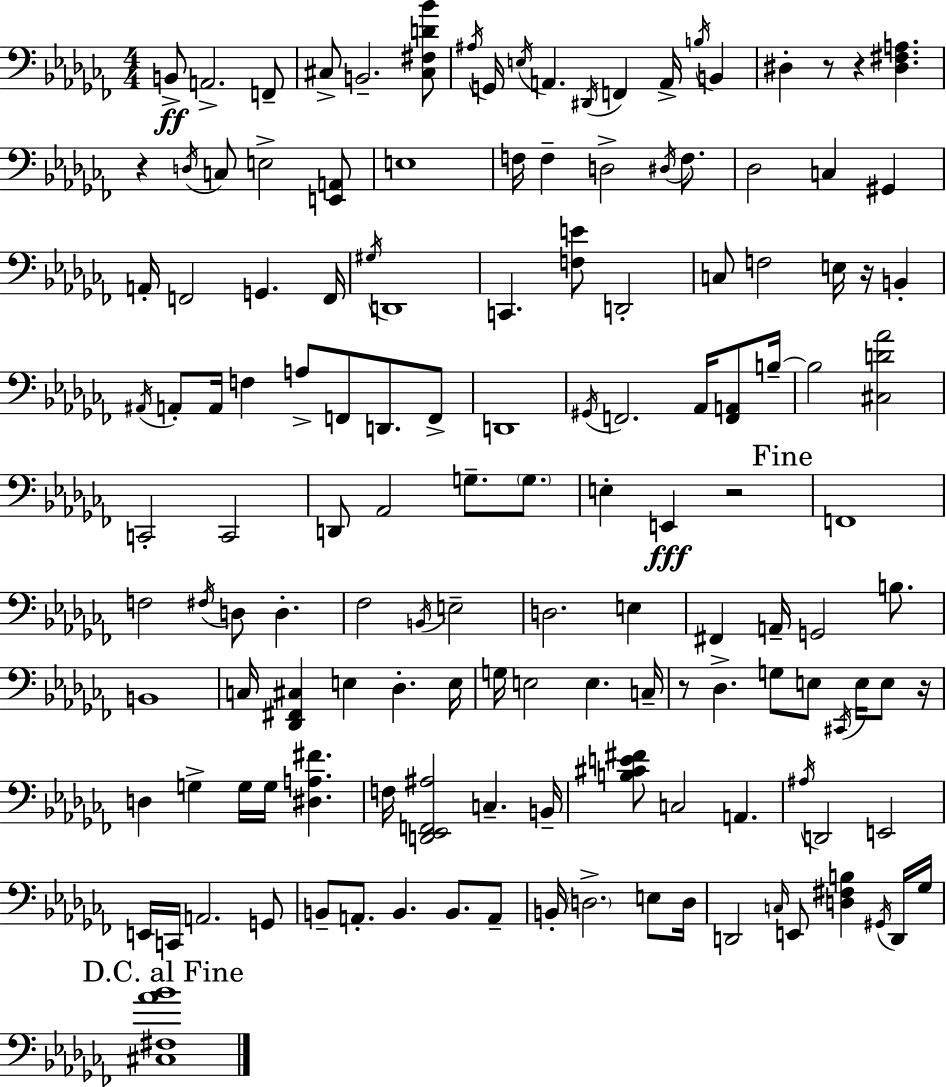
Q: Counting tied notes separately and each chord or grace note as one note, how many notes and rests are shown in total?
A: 140